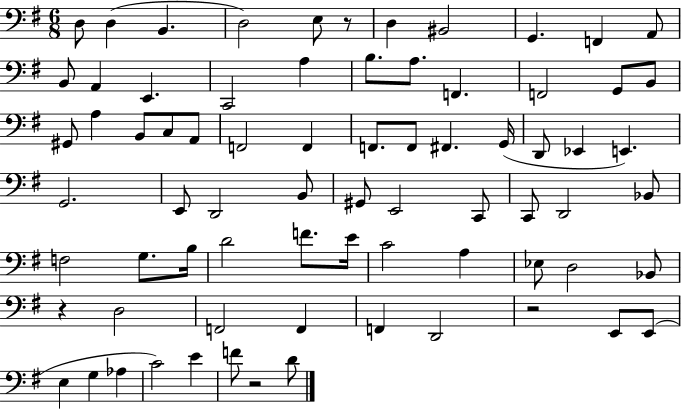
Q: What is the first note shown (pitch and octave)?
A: D3